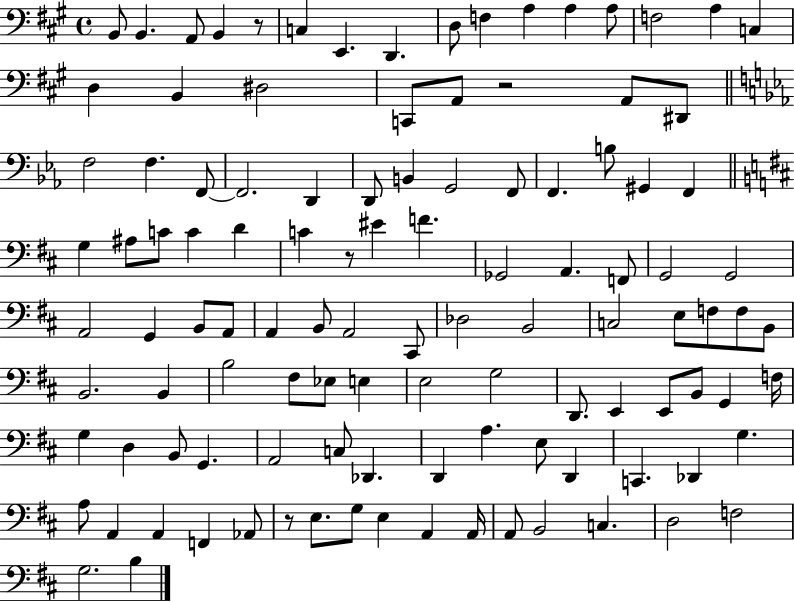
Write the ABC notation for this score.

X:1
T:
M:C
L:1/8
K:A clef=bass
B,, B,,3 A,, B,,2 z | =C,2 E,,3 D,,3 | D, =F,2 A,2 A,2 A, | =F,4 A,2 =C,2 |
D,2 B,,2 ^D,4 | =C,, A,, z4 A,, ^D,, ||
K:Eb clef=bass
F,4 F,3 F,,- | F,,6 D,,2 | D,, =B,,2 G,,4 F,, | F,,3 =B, ^G,,2 F,,2 ||
K:D clef=bass
G,2 ^A, =C =C2 D2 | =C2 z ^E2 =F3 | _G,,4 A,,3 =F,, | G,,4 G,,4 |
A,,4 G,,2 B,, A,, | A,,2 B,, A,,4 C,, | _D,4 B,,4 | =C,4 E, =F, =F, B,, |
B,,6 B,,2 | B,4 F, _E, =E,2 | E,4 G,4 | D,,3/2 E,,2 E,, B,, G,,2 =F,/2 |
G,2 D,2 B,, G,,3 | A,,4 =C, _D,,3 | D,,2 A,3 E, D,,2 | =C,,3 _D,,2 G,3 |
A, A,,2 A,,2 =F,,2 _A,, | z E,3/2 G, E,2 A,,2 A,,/2 | A,, B,,4 =C,3 | D,4 =F,4 |
G,6 B,2 |]